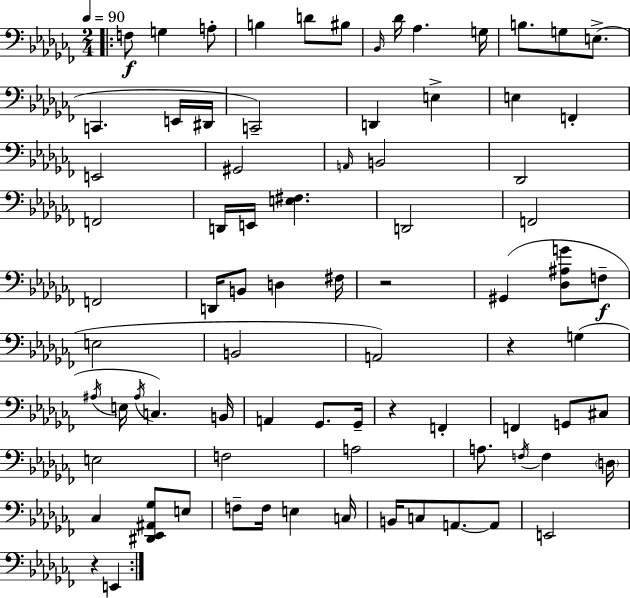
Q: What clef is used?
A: bass